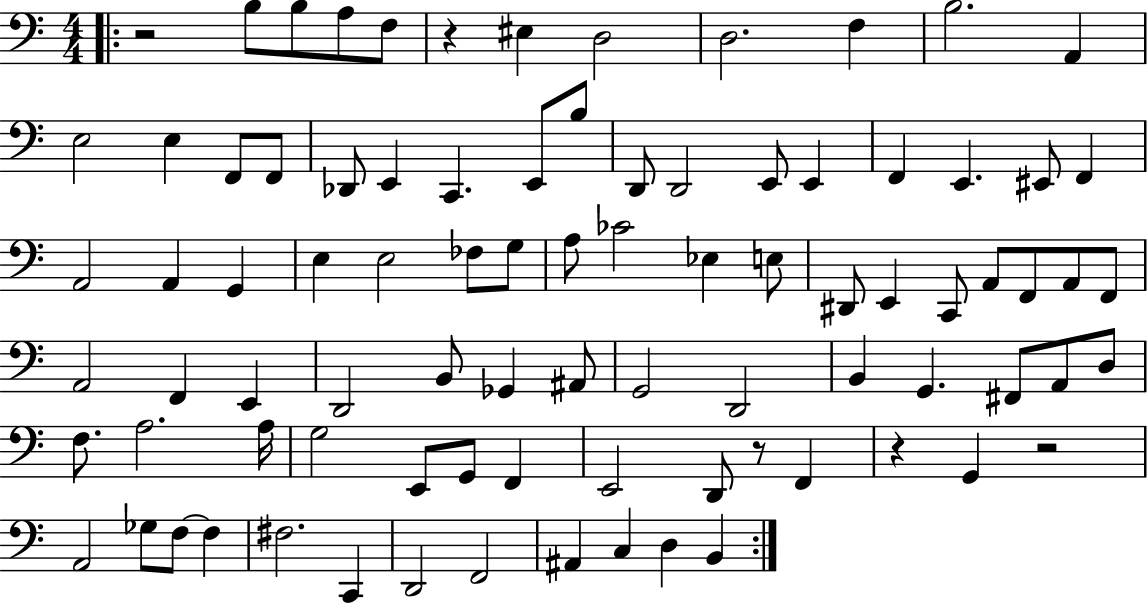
R/h B3/e B3/e A3/e F3/e R/q E#3/q D3/h D3/h. F3/q B3/h. A2/q E3/h E3/q F2/e F2/e Db2/e E2/q C2/q. E2/e B3/e D2/e D2/h E2/e E2/q F2/q E2/q. E#2/e F2/q A2/h A2/q G2/q E3/q E3/h Fb3/e G3/e A3/e Cb4/h Eb3/q E3/e D#2/e E2/q C2/e A2/e F2/e A2/e F2/e A2/h F2/q E2/q D2/h B2/e Gb2/q A#2/e G2/h D2/h B2/q G2/q. F#2/e A2/e D3/e F3/e. A3/h. A3/s G3/h E2/e G2/e F2/q E2/h D2/e R/e F2/q R/q G2/q R/h A2/h Gb3/e F3/e F3/q F#3/h. C2/q D2/h F2/h A#2/q C3/q D3/q B2/q